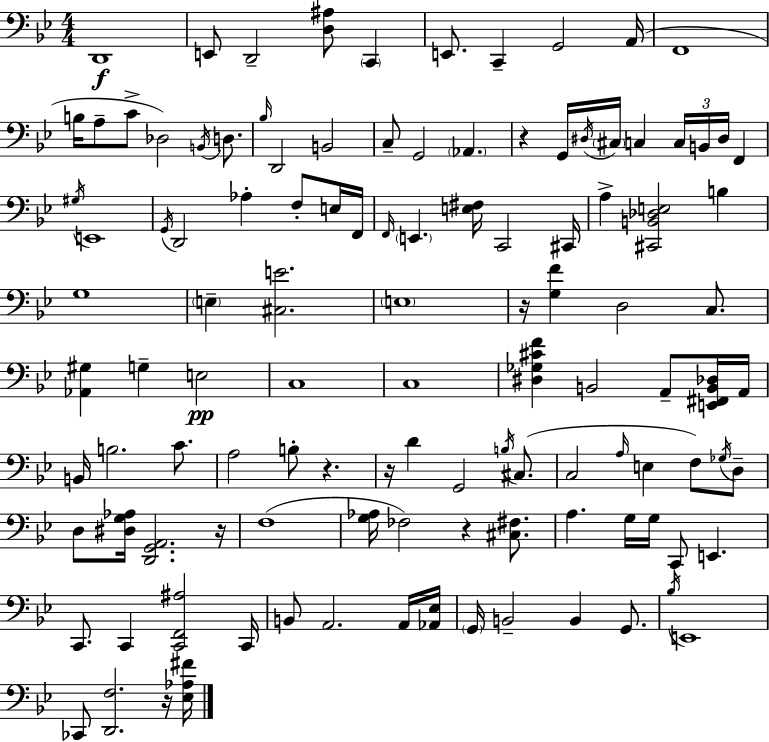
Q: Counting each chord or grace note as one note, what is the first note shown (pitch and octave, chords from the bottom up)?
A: D2